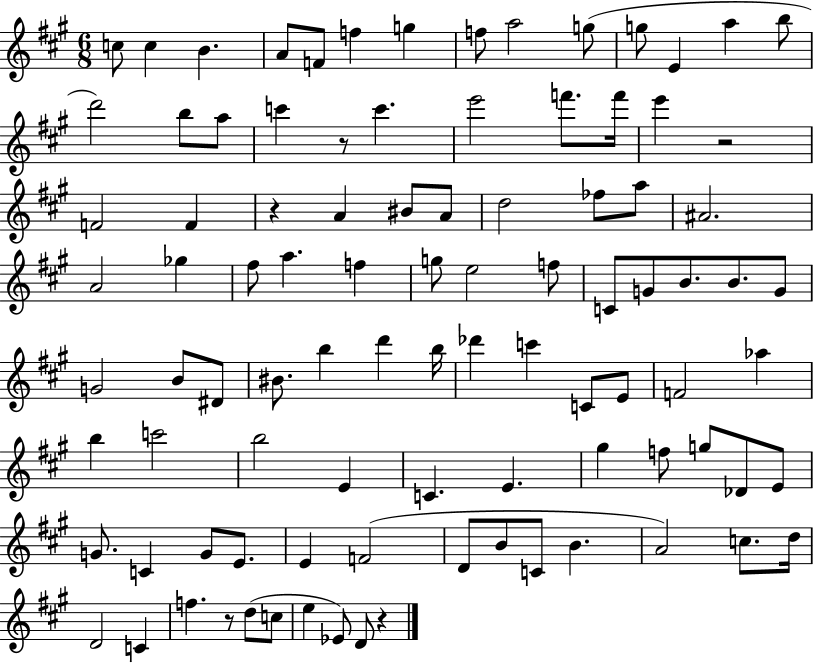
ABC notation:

X:1
T:
M:6/8
L:1/8
K:A
=c =c2 B3 | A =F =f2 =g2 | =f a4 (=g | =g E2 a2 b |
d'4) b a | =c'2 z =c'3 | e'4 =f'3/2 =f'/2 | e'2 z4 |
=F4 =F2 | z2 A2 ^B A | d4 _f a | ^A6 |
A4 _g2 | f a3 =f2 | =g e4 =f | =C =G B3/2 B3/2 =G |
=G4 B ^D | ^B3/2 =b2 d'2 =b/2 | _d'2 =c'2 =C E | =F4 _a2 |
b2 =c'4 | b4 E2 | =C3 E3 | g2 =f =g _D E |
=G3/2 =C2 =G E3/2 | E2 (=F4 | D B =C B3 | A4) =c3/2 d/2 |
D4 =C2 | =f3 z (d =c | e2 _E) D z2 |]